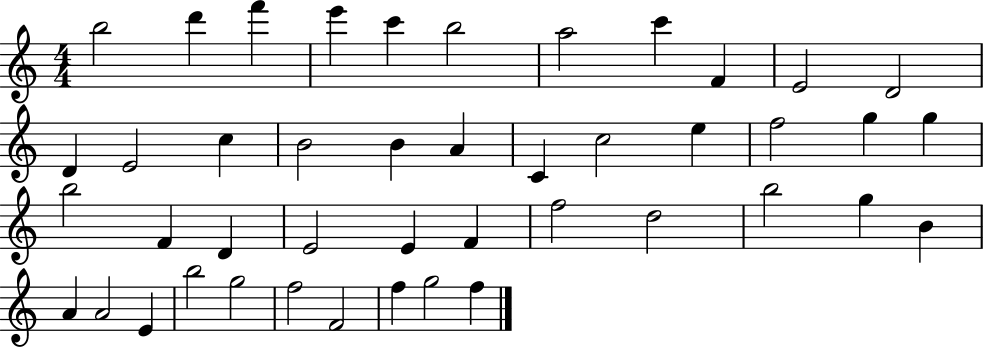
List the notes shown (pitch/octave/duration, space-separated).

B5/h D6/q F6/q E6/q C6/q B5/h A5/h C6/q F4/q E4/h D4/h D4/q E4/h C5/q B4/h B4/q A4/q C4/q C5/h E5/q F5/h G5/q G5/q B5/h F4/q D4/q E4/h E4/q F4/q F5/h D5/h B5/h G5/q B4/q A4/q A4/h E4/q B5/h G5/h F5/h F4/h F5/q G5/h F5/q